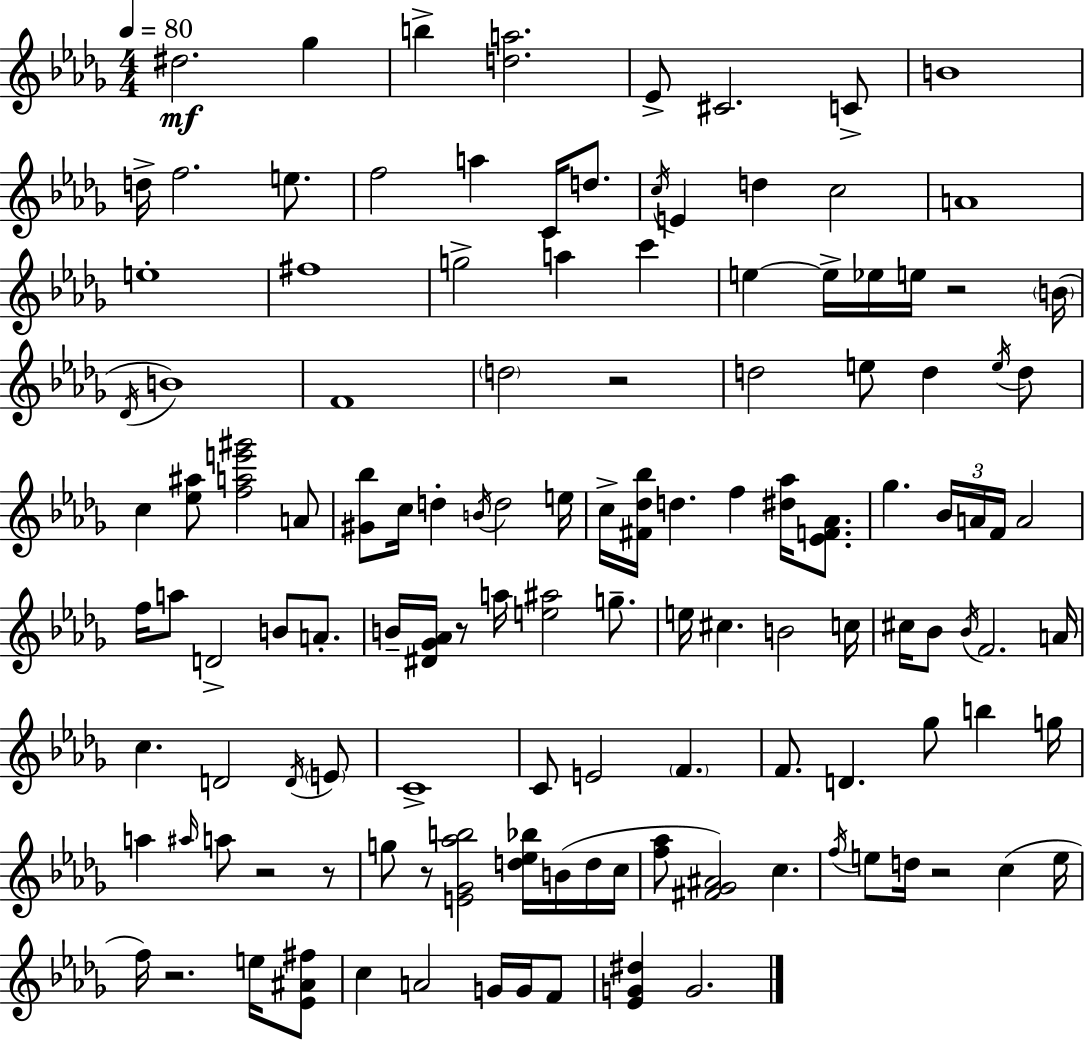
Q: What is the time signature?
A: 4/4